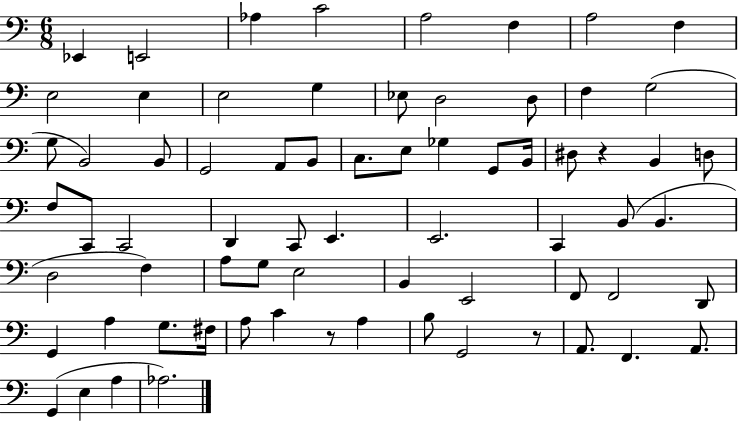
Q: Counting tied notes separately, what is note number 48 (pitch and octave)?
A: E2